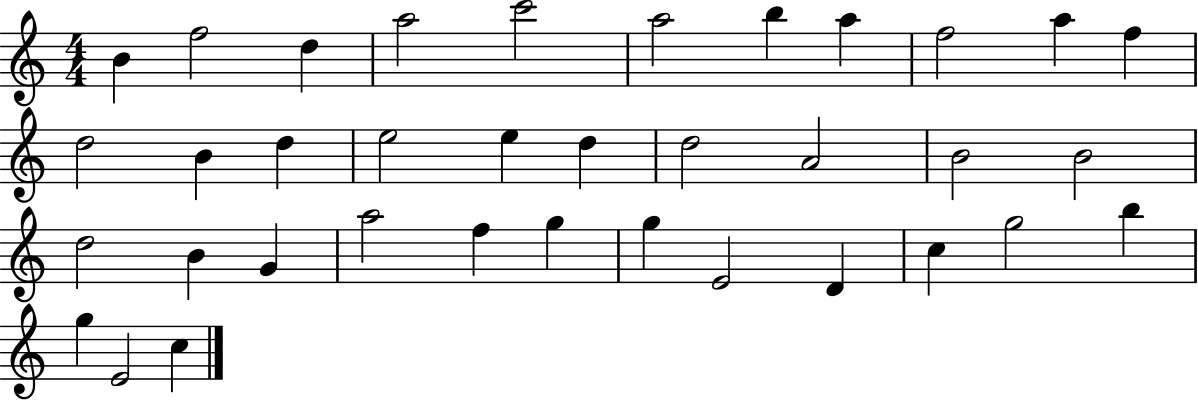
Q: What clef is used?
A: treble